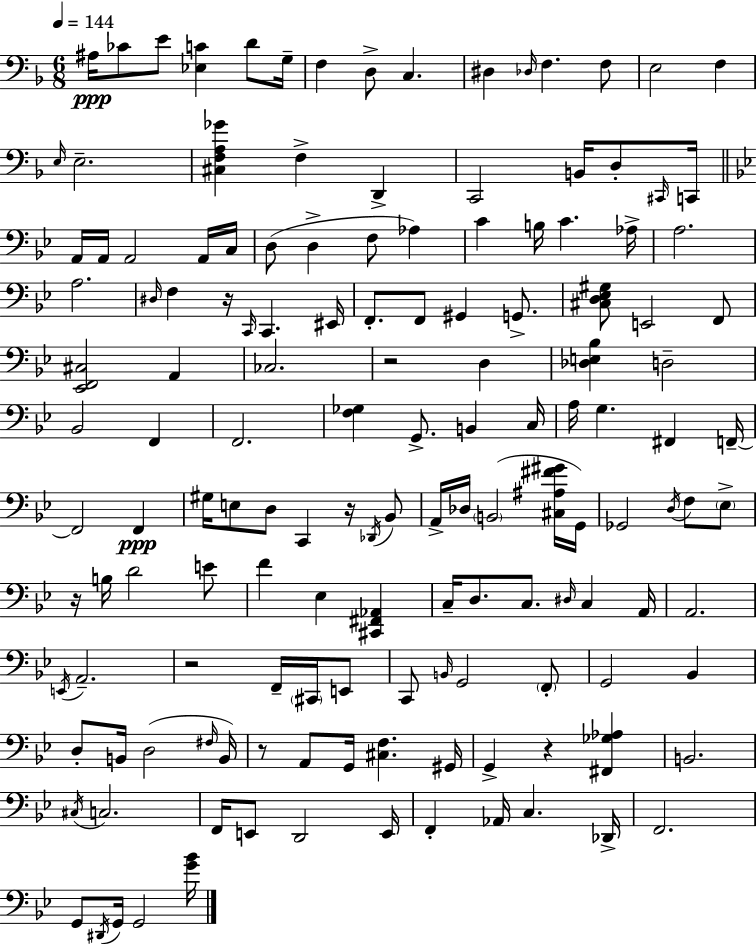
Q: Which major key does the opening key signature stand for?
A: F major